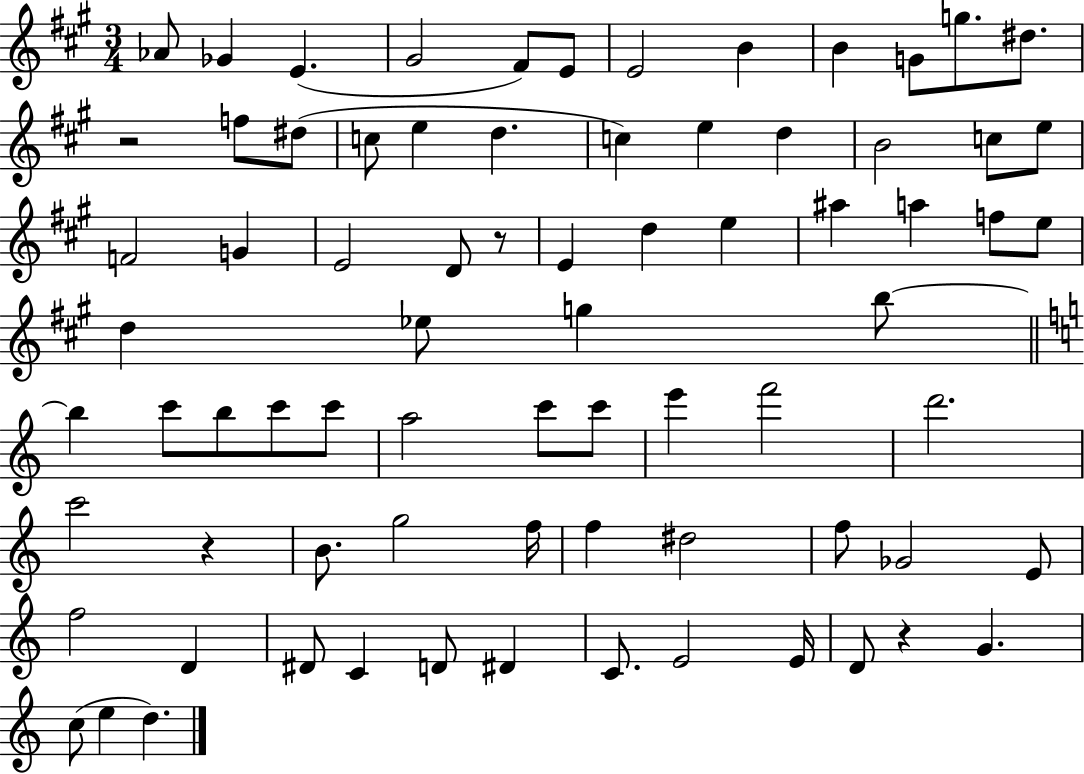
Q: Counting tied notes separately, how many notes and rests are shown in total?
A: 76